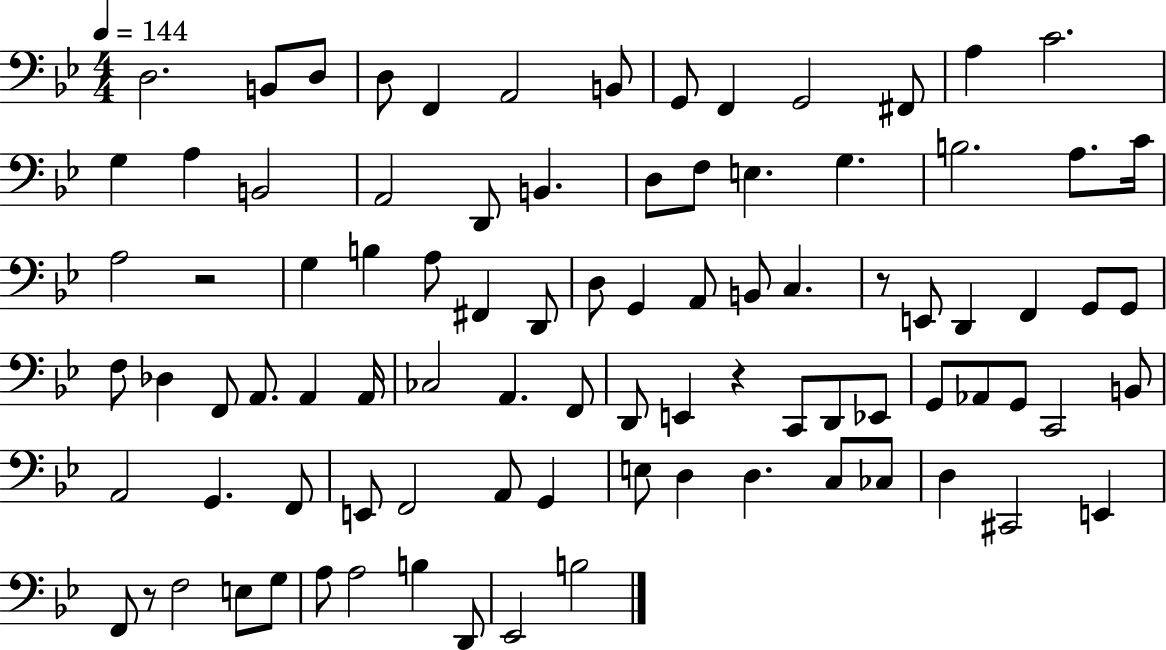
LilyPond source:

{
  \clef bass
  \numericTimeSignature
  \time 4/4
  \key bes \major
  \tempo 4 = 144
  d2. b,8 d8 | d8 f,4 a,2 b,8 | g,8 f,4 g,2 fis,8 | a4 c'2. | \break g4 a4 b,2 | a,2 d,8 b,4. | d8 f8 e4. g4. | b2. a8. c'16 | \break a2 r2 | g4 b4 a8 fis,4 d,8 | d8 g,4 a,8 b,8 c4. | r8 e,8 d,4 f,4 g,8 g,8 | \break f8 des4 f,8 a,8. a,4 a,16 | ces2 a,4. f,8 | d,8 e,4 r4 c,8 d,8 ees,8 | g,8 aes,8 g,8 c,2 b,8 | \break a,2 g,4. f,8 | e,8 f,2 a,8 g,4 | e8 d4 d4. c8 ces8 | d4 cis,2 e,4 | \break f,8 r8 f2 e8 g8 | a8 a2 b4 d,8 | ees,2 b2 | \bar "|."
}